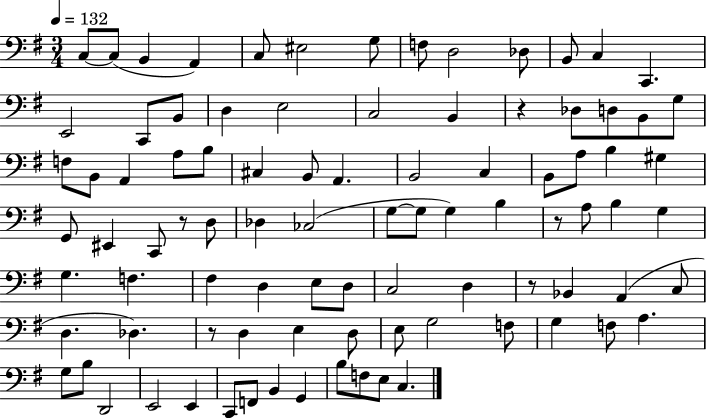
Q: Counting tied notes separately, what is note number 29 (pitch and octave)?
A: B3